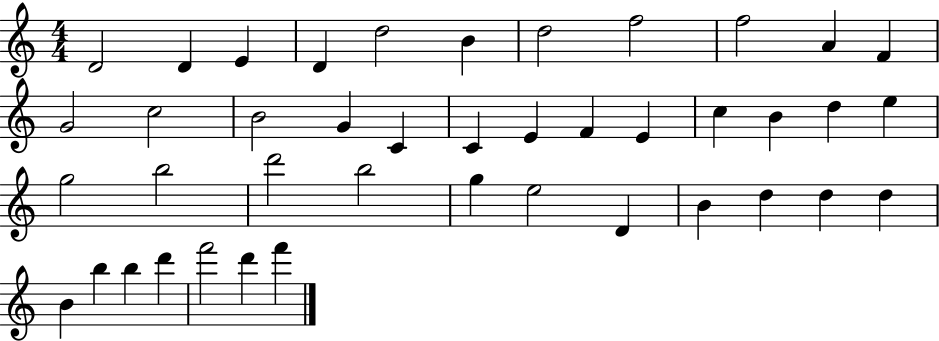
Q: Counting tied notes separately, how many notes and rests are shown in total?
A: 42